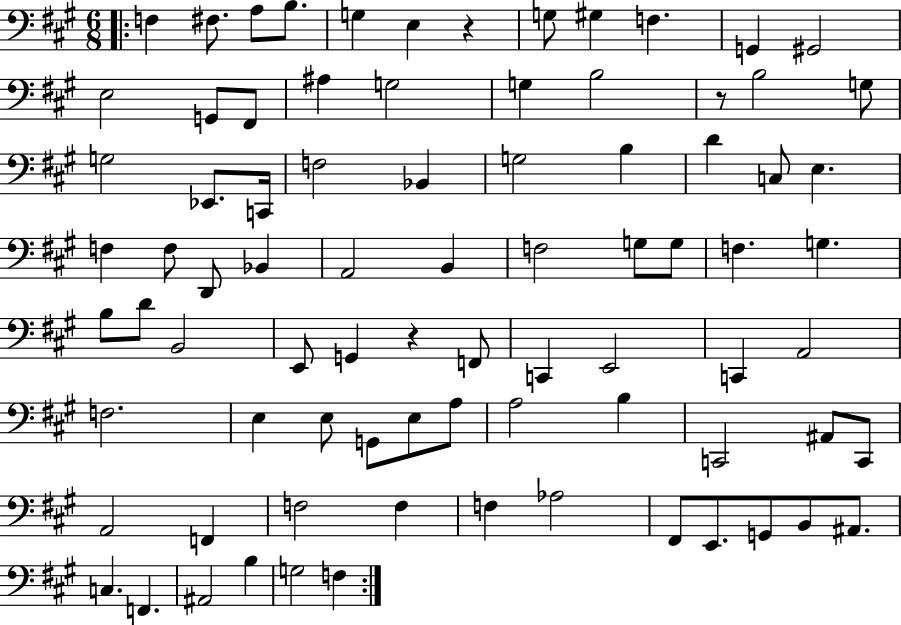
{
  \clef bass
  \numericTimeSignature
  \time 6/8
  \key a \major
  \repeat volta 2 { \bar ".|:" f4 fis8. a8 b8. | g4 e4 r4 | g8 gis4 f4. | g,4 gis,2 | \break e2 g,8 fis,8 | ais4 g2 | g4 b2 | r8 b2 g8 | \break g2 ees,8. c,16 | f2 bes,4 | g2 b4 | d'4 c8 e4. | \break f4 f8 d,8 bes,4 | a,2 b,4 | f2 g8 g8 | f4. g4. | \break b8 d'8 b,2 | e,8 g,4 r4 f,8 | c,4 e,2 | c,4 a,2 | \break f2. | e4 e8 g,8 e8 a8 | a2 b4 | c,2 ais,8 c,8 | \break a,2 f,4 | f2 f4 | f4 aes2 | fis,8 e,8. g,8 b,8 ais,8. | \break c4. f,4. | ais,2 b4 | g2 f4 | }
}